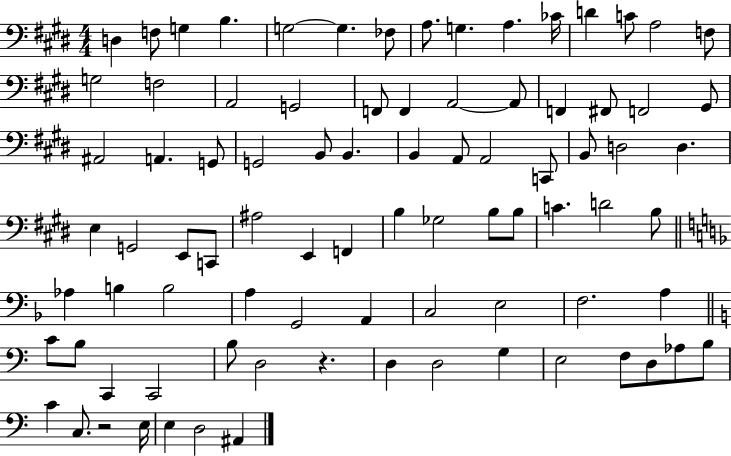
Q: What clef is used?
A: bass